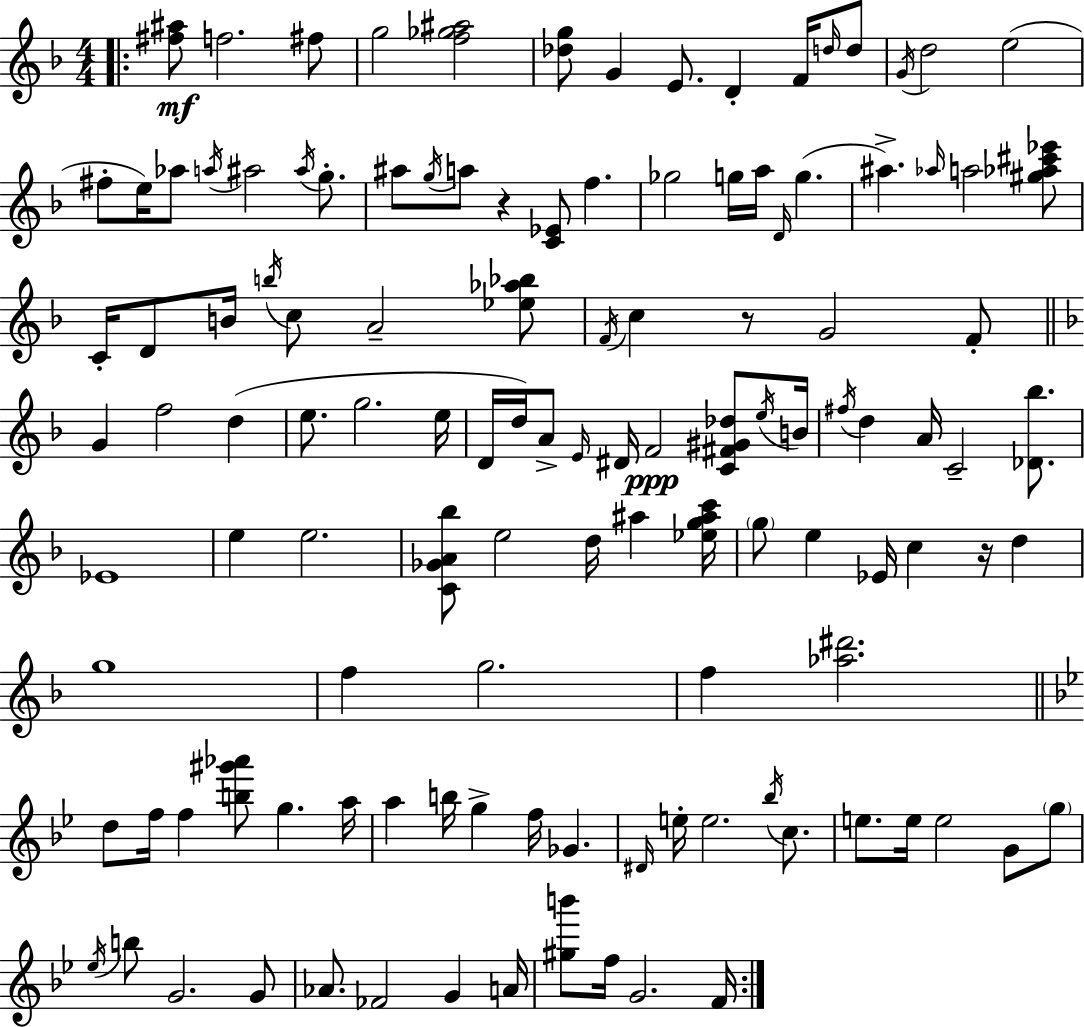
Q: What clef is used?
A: treble